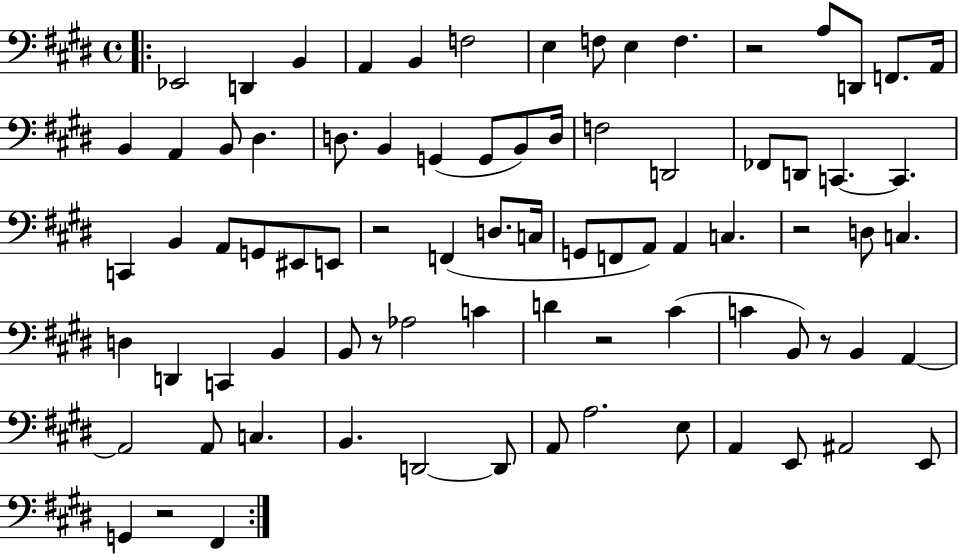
X:1
T:
M:C
L:1/8
K:E clef=bass
|: _E,,4 =D,,2 B,,2 | A,,2 B,,2 =F,4 | E,2 =F, E,2 =F,3 | z4 A, =D,, =F,,3/2 A,,/2 |
B,,2 A,,2 B,, D,3 | =D,3/2 B,,2 (=G,,2 =G,, B,,) =D,/2 | =F,4 =D,,4 | _F,, =D,, =C,,3- =C,,3 |
=C,,2 B,,2 A,, =G,, ^E,, =E,, | z4 (=F,,2 =D,3/2 =C,/2 | =G,, =F,, A,,) A,,2 =C,3 | z4 =D, =C,3 |
=D,2 =D,,2 =C,,2 B,,2 | B,, z _A,4 =C2 | =D2 z4 (C2 | =C2 B,,) z B,,2 A,,2- |
A,,4 A,, =C,3 | B,,3 =D,,4- =D,, | A,, A,6 E, | A,,2 E,, ^A,,4 E,, |
=G,,2 z4 F,,2 :|